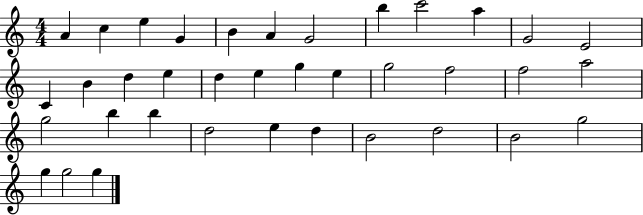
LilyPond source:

{
  \clef treble
  \numericTimeSignature
  \time 4/4
  \key c \major
  a'4 c''4 e''4 g'4 | b'4 a'4 g'2 | b''4 c'''2 a''4 | g'2 e'2 | \break c'4 b'4 d''4 e''4 | d''4 e''4 g''4 e''4 | g''2 f''2 | f''2 a''2 | \break g''2 b''4 b''4 | d''2 e''4 d''4 | b'2 d''2 | b'2 g''2 | \break g''4 g''2 g''4 | \bar "|."
}